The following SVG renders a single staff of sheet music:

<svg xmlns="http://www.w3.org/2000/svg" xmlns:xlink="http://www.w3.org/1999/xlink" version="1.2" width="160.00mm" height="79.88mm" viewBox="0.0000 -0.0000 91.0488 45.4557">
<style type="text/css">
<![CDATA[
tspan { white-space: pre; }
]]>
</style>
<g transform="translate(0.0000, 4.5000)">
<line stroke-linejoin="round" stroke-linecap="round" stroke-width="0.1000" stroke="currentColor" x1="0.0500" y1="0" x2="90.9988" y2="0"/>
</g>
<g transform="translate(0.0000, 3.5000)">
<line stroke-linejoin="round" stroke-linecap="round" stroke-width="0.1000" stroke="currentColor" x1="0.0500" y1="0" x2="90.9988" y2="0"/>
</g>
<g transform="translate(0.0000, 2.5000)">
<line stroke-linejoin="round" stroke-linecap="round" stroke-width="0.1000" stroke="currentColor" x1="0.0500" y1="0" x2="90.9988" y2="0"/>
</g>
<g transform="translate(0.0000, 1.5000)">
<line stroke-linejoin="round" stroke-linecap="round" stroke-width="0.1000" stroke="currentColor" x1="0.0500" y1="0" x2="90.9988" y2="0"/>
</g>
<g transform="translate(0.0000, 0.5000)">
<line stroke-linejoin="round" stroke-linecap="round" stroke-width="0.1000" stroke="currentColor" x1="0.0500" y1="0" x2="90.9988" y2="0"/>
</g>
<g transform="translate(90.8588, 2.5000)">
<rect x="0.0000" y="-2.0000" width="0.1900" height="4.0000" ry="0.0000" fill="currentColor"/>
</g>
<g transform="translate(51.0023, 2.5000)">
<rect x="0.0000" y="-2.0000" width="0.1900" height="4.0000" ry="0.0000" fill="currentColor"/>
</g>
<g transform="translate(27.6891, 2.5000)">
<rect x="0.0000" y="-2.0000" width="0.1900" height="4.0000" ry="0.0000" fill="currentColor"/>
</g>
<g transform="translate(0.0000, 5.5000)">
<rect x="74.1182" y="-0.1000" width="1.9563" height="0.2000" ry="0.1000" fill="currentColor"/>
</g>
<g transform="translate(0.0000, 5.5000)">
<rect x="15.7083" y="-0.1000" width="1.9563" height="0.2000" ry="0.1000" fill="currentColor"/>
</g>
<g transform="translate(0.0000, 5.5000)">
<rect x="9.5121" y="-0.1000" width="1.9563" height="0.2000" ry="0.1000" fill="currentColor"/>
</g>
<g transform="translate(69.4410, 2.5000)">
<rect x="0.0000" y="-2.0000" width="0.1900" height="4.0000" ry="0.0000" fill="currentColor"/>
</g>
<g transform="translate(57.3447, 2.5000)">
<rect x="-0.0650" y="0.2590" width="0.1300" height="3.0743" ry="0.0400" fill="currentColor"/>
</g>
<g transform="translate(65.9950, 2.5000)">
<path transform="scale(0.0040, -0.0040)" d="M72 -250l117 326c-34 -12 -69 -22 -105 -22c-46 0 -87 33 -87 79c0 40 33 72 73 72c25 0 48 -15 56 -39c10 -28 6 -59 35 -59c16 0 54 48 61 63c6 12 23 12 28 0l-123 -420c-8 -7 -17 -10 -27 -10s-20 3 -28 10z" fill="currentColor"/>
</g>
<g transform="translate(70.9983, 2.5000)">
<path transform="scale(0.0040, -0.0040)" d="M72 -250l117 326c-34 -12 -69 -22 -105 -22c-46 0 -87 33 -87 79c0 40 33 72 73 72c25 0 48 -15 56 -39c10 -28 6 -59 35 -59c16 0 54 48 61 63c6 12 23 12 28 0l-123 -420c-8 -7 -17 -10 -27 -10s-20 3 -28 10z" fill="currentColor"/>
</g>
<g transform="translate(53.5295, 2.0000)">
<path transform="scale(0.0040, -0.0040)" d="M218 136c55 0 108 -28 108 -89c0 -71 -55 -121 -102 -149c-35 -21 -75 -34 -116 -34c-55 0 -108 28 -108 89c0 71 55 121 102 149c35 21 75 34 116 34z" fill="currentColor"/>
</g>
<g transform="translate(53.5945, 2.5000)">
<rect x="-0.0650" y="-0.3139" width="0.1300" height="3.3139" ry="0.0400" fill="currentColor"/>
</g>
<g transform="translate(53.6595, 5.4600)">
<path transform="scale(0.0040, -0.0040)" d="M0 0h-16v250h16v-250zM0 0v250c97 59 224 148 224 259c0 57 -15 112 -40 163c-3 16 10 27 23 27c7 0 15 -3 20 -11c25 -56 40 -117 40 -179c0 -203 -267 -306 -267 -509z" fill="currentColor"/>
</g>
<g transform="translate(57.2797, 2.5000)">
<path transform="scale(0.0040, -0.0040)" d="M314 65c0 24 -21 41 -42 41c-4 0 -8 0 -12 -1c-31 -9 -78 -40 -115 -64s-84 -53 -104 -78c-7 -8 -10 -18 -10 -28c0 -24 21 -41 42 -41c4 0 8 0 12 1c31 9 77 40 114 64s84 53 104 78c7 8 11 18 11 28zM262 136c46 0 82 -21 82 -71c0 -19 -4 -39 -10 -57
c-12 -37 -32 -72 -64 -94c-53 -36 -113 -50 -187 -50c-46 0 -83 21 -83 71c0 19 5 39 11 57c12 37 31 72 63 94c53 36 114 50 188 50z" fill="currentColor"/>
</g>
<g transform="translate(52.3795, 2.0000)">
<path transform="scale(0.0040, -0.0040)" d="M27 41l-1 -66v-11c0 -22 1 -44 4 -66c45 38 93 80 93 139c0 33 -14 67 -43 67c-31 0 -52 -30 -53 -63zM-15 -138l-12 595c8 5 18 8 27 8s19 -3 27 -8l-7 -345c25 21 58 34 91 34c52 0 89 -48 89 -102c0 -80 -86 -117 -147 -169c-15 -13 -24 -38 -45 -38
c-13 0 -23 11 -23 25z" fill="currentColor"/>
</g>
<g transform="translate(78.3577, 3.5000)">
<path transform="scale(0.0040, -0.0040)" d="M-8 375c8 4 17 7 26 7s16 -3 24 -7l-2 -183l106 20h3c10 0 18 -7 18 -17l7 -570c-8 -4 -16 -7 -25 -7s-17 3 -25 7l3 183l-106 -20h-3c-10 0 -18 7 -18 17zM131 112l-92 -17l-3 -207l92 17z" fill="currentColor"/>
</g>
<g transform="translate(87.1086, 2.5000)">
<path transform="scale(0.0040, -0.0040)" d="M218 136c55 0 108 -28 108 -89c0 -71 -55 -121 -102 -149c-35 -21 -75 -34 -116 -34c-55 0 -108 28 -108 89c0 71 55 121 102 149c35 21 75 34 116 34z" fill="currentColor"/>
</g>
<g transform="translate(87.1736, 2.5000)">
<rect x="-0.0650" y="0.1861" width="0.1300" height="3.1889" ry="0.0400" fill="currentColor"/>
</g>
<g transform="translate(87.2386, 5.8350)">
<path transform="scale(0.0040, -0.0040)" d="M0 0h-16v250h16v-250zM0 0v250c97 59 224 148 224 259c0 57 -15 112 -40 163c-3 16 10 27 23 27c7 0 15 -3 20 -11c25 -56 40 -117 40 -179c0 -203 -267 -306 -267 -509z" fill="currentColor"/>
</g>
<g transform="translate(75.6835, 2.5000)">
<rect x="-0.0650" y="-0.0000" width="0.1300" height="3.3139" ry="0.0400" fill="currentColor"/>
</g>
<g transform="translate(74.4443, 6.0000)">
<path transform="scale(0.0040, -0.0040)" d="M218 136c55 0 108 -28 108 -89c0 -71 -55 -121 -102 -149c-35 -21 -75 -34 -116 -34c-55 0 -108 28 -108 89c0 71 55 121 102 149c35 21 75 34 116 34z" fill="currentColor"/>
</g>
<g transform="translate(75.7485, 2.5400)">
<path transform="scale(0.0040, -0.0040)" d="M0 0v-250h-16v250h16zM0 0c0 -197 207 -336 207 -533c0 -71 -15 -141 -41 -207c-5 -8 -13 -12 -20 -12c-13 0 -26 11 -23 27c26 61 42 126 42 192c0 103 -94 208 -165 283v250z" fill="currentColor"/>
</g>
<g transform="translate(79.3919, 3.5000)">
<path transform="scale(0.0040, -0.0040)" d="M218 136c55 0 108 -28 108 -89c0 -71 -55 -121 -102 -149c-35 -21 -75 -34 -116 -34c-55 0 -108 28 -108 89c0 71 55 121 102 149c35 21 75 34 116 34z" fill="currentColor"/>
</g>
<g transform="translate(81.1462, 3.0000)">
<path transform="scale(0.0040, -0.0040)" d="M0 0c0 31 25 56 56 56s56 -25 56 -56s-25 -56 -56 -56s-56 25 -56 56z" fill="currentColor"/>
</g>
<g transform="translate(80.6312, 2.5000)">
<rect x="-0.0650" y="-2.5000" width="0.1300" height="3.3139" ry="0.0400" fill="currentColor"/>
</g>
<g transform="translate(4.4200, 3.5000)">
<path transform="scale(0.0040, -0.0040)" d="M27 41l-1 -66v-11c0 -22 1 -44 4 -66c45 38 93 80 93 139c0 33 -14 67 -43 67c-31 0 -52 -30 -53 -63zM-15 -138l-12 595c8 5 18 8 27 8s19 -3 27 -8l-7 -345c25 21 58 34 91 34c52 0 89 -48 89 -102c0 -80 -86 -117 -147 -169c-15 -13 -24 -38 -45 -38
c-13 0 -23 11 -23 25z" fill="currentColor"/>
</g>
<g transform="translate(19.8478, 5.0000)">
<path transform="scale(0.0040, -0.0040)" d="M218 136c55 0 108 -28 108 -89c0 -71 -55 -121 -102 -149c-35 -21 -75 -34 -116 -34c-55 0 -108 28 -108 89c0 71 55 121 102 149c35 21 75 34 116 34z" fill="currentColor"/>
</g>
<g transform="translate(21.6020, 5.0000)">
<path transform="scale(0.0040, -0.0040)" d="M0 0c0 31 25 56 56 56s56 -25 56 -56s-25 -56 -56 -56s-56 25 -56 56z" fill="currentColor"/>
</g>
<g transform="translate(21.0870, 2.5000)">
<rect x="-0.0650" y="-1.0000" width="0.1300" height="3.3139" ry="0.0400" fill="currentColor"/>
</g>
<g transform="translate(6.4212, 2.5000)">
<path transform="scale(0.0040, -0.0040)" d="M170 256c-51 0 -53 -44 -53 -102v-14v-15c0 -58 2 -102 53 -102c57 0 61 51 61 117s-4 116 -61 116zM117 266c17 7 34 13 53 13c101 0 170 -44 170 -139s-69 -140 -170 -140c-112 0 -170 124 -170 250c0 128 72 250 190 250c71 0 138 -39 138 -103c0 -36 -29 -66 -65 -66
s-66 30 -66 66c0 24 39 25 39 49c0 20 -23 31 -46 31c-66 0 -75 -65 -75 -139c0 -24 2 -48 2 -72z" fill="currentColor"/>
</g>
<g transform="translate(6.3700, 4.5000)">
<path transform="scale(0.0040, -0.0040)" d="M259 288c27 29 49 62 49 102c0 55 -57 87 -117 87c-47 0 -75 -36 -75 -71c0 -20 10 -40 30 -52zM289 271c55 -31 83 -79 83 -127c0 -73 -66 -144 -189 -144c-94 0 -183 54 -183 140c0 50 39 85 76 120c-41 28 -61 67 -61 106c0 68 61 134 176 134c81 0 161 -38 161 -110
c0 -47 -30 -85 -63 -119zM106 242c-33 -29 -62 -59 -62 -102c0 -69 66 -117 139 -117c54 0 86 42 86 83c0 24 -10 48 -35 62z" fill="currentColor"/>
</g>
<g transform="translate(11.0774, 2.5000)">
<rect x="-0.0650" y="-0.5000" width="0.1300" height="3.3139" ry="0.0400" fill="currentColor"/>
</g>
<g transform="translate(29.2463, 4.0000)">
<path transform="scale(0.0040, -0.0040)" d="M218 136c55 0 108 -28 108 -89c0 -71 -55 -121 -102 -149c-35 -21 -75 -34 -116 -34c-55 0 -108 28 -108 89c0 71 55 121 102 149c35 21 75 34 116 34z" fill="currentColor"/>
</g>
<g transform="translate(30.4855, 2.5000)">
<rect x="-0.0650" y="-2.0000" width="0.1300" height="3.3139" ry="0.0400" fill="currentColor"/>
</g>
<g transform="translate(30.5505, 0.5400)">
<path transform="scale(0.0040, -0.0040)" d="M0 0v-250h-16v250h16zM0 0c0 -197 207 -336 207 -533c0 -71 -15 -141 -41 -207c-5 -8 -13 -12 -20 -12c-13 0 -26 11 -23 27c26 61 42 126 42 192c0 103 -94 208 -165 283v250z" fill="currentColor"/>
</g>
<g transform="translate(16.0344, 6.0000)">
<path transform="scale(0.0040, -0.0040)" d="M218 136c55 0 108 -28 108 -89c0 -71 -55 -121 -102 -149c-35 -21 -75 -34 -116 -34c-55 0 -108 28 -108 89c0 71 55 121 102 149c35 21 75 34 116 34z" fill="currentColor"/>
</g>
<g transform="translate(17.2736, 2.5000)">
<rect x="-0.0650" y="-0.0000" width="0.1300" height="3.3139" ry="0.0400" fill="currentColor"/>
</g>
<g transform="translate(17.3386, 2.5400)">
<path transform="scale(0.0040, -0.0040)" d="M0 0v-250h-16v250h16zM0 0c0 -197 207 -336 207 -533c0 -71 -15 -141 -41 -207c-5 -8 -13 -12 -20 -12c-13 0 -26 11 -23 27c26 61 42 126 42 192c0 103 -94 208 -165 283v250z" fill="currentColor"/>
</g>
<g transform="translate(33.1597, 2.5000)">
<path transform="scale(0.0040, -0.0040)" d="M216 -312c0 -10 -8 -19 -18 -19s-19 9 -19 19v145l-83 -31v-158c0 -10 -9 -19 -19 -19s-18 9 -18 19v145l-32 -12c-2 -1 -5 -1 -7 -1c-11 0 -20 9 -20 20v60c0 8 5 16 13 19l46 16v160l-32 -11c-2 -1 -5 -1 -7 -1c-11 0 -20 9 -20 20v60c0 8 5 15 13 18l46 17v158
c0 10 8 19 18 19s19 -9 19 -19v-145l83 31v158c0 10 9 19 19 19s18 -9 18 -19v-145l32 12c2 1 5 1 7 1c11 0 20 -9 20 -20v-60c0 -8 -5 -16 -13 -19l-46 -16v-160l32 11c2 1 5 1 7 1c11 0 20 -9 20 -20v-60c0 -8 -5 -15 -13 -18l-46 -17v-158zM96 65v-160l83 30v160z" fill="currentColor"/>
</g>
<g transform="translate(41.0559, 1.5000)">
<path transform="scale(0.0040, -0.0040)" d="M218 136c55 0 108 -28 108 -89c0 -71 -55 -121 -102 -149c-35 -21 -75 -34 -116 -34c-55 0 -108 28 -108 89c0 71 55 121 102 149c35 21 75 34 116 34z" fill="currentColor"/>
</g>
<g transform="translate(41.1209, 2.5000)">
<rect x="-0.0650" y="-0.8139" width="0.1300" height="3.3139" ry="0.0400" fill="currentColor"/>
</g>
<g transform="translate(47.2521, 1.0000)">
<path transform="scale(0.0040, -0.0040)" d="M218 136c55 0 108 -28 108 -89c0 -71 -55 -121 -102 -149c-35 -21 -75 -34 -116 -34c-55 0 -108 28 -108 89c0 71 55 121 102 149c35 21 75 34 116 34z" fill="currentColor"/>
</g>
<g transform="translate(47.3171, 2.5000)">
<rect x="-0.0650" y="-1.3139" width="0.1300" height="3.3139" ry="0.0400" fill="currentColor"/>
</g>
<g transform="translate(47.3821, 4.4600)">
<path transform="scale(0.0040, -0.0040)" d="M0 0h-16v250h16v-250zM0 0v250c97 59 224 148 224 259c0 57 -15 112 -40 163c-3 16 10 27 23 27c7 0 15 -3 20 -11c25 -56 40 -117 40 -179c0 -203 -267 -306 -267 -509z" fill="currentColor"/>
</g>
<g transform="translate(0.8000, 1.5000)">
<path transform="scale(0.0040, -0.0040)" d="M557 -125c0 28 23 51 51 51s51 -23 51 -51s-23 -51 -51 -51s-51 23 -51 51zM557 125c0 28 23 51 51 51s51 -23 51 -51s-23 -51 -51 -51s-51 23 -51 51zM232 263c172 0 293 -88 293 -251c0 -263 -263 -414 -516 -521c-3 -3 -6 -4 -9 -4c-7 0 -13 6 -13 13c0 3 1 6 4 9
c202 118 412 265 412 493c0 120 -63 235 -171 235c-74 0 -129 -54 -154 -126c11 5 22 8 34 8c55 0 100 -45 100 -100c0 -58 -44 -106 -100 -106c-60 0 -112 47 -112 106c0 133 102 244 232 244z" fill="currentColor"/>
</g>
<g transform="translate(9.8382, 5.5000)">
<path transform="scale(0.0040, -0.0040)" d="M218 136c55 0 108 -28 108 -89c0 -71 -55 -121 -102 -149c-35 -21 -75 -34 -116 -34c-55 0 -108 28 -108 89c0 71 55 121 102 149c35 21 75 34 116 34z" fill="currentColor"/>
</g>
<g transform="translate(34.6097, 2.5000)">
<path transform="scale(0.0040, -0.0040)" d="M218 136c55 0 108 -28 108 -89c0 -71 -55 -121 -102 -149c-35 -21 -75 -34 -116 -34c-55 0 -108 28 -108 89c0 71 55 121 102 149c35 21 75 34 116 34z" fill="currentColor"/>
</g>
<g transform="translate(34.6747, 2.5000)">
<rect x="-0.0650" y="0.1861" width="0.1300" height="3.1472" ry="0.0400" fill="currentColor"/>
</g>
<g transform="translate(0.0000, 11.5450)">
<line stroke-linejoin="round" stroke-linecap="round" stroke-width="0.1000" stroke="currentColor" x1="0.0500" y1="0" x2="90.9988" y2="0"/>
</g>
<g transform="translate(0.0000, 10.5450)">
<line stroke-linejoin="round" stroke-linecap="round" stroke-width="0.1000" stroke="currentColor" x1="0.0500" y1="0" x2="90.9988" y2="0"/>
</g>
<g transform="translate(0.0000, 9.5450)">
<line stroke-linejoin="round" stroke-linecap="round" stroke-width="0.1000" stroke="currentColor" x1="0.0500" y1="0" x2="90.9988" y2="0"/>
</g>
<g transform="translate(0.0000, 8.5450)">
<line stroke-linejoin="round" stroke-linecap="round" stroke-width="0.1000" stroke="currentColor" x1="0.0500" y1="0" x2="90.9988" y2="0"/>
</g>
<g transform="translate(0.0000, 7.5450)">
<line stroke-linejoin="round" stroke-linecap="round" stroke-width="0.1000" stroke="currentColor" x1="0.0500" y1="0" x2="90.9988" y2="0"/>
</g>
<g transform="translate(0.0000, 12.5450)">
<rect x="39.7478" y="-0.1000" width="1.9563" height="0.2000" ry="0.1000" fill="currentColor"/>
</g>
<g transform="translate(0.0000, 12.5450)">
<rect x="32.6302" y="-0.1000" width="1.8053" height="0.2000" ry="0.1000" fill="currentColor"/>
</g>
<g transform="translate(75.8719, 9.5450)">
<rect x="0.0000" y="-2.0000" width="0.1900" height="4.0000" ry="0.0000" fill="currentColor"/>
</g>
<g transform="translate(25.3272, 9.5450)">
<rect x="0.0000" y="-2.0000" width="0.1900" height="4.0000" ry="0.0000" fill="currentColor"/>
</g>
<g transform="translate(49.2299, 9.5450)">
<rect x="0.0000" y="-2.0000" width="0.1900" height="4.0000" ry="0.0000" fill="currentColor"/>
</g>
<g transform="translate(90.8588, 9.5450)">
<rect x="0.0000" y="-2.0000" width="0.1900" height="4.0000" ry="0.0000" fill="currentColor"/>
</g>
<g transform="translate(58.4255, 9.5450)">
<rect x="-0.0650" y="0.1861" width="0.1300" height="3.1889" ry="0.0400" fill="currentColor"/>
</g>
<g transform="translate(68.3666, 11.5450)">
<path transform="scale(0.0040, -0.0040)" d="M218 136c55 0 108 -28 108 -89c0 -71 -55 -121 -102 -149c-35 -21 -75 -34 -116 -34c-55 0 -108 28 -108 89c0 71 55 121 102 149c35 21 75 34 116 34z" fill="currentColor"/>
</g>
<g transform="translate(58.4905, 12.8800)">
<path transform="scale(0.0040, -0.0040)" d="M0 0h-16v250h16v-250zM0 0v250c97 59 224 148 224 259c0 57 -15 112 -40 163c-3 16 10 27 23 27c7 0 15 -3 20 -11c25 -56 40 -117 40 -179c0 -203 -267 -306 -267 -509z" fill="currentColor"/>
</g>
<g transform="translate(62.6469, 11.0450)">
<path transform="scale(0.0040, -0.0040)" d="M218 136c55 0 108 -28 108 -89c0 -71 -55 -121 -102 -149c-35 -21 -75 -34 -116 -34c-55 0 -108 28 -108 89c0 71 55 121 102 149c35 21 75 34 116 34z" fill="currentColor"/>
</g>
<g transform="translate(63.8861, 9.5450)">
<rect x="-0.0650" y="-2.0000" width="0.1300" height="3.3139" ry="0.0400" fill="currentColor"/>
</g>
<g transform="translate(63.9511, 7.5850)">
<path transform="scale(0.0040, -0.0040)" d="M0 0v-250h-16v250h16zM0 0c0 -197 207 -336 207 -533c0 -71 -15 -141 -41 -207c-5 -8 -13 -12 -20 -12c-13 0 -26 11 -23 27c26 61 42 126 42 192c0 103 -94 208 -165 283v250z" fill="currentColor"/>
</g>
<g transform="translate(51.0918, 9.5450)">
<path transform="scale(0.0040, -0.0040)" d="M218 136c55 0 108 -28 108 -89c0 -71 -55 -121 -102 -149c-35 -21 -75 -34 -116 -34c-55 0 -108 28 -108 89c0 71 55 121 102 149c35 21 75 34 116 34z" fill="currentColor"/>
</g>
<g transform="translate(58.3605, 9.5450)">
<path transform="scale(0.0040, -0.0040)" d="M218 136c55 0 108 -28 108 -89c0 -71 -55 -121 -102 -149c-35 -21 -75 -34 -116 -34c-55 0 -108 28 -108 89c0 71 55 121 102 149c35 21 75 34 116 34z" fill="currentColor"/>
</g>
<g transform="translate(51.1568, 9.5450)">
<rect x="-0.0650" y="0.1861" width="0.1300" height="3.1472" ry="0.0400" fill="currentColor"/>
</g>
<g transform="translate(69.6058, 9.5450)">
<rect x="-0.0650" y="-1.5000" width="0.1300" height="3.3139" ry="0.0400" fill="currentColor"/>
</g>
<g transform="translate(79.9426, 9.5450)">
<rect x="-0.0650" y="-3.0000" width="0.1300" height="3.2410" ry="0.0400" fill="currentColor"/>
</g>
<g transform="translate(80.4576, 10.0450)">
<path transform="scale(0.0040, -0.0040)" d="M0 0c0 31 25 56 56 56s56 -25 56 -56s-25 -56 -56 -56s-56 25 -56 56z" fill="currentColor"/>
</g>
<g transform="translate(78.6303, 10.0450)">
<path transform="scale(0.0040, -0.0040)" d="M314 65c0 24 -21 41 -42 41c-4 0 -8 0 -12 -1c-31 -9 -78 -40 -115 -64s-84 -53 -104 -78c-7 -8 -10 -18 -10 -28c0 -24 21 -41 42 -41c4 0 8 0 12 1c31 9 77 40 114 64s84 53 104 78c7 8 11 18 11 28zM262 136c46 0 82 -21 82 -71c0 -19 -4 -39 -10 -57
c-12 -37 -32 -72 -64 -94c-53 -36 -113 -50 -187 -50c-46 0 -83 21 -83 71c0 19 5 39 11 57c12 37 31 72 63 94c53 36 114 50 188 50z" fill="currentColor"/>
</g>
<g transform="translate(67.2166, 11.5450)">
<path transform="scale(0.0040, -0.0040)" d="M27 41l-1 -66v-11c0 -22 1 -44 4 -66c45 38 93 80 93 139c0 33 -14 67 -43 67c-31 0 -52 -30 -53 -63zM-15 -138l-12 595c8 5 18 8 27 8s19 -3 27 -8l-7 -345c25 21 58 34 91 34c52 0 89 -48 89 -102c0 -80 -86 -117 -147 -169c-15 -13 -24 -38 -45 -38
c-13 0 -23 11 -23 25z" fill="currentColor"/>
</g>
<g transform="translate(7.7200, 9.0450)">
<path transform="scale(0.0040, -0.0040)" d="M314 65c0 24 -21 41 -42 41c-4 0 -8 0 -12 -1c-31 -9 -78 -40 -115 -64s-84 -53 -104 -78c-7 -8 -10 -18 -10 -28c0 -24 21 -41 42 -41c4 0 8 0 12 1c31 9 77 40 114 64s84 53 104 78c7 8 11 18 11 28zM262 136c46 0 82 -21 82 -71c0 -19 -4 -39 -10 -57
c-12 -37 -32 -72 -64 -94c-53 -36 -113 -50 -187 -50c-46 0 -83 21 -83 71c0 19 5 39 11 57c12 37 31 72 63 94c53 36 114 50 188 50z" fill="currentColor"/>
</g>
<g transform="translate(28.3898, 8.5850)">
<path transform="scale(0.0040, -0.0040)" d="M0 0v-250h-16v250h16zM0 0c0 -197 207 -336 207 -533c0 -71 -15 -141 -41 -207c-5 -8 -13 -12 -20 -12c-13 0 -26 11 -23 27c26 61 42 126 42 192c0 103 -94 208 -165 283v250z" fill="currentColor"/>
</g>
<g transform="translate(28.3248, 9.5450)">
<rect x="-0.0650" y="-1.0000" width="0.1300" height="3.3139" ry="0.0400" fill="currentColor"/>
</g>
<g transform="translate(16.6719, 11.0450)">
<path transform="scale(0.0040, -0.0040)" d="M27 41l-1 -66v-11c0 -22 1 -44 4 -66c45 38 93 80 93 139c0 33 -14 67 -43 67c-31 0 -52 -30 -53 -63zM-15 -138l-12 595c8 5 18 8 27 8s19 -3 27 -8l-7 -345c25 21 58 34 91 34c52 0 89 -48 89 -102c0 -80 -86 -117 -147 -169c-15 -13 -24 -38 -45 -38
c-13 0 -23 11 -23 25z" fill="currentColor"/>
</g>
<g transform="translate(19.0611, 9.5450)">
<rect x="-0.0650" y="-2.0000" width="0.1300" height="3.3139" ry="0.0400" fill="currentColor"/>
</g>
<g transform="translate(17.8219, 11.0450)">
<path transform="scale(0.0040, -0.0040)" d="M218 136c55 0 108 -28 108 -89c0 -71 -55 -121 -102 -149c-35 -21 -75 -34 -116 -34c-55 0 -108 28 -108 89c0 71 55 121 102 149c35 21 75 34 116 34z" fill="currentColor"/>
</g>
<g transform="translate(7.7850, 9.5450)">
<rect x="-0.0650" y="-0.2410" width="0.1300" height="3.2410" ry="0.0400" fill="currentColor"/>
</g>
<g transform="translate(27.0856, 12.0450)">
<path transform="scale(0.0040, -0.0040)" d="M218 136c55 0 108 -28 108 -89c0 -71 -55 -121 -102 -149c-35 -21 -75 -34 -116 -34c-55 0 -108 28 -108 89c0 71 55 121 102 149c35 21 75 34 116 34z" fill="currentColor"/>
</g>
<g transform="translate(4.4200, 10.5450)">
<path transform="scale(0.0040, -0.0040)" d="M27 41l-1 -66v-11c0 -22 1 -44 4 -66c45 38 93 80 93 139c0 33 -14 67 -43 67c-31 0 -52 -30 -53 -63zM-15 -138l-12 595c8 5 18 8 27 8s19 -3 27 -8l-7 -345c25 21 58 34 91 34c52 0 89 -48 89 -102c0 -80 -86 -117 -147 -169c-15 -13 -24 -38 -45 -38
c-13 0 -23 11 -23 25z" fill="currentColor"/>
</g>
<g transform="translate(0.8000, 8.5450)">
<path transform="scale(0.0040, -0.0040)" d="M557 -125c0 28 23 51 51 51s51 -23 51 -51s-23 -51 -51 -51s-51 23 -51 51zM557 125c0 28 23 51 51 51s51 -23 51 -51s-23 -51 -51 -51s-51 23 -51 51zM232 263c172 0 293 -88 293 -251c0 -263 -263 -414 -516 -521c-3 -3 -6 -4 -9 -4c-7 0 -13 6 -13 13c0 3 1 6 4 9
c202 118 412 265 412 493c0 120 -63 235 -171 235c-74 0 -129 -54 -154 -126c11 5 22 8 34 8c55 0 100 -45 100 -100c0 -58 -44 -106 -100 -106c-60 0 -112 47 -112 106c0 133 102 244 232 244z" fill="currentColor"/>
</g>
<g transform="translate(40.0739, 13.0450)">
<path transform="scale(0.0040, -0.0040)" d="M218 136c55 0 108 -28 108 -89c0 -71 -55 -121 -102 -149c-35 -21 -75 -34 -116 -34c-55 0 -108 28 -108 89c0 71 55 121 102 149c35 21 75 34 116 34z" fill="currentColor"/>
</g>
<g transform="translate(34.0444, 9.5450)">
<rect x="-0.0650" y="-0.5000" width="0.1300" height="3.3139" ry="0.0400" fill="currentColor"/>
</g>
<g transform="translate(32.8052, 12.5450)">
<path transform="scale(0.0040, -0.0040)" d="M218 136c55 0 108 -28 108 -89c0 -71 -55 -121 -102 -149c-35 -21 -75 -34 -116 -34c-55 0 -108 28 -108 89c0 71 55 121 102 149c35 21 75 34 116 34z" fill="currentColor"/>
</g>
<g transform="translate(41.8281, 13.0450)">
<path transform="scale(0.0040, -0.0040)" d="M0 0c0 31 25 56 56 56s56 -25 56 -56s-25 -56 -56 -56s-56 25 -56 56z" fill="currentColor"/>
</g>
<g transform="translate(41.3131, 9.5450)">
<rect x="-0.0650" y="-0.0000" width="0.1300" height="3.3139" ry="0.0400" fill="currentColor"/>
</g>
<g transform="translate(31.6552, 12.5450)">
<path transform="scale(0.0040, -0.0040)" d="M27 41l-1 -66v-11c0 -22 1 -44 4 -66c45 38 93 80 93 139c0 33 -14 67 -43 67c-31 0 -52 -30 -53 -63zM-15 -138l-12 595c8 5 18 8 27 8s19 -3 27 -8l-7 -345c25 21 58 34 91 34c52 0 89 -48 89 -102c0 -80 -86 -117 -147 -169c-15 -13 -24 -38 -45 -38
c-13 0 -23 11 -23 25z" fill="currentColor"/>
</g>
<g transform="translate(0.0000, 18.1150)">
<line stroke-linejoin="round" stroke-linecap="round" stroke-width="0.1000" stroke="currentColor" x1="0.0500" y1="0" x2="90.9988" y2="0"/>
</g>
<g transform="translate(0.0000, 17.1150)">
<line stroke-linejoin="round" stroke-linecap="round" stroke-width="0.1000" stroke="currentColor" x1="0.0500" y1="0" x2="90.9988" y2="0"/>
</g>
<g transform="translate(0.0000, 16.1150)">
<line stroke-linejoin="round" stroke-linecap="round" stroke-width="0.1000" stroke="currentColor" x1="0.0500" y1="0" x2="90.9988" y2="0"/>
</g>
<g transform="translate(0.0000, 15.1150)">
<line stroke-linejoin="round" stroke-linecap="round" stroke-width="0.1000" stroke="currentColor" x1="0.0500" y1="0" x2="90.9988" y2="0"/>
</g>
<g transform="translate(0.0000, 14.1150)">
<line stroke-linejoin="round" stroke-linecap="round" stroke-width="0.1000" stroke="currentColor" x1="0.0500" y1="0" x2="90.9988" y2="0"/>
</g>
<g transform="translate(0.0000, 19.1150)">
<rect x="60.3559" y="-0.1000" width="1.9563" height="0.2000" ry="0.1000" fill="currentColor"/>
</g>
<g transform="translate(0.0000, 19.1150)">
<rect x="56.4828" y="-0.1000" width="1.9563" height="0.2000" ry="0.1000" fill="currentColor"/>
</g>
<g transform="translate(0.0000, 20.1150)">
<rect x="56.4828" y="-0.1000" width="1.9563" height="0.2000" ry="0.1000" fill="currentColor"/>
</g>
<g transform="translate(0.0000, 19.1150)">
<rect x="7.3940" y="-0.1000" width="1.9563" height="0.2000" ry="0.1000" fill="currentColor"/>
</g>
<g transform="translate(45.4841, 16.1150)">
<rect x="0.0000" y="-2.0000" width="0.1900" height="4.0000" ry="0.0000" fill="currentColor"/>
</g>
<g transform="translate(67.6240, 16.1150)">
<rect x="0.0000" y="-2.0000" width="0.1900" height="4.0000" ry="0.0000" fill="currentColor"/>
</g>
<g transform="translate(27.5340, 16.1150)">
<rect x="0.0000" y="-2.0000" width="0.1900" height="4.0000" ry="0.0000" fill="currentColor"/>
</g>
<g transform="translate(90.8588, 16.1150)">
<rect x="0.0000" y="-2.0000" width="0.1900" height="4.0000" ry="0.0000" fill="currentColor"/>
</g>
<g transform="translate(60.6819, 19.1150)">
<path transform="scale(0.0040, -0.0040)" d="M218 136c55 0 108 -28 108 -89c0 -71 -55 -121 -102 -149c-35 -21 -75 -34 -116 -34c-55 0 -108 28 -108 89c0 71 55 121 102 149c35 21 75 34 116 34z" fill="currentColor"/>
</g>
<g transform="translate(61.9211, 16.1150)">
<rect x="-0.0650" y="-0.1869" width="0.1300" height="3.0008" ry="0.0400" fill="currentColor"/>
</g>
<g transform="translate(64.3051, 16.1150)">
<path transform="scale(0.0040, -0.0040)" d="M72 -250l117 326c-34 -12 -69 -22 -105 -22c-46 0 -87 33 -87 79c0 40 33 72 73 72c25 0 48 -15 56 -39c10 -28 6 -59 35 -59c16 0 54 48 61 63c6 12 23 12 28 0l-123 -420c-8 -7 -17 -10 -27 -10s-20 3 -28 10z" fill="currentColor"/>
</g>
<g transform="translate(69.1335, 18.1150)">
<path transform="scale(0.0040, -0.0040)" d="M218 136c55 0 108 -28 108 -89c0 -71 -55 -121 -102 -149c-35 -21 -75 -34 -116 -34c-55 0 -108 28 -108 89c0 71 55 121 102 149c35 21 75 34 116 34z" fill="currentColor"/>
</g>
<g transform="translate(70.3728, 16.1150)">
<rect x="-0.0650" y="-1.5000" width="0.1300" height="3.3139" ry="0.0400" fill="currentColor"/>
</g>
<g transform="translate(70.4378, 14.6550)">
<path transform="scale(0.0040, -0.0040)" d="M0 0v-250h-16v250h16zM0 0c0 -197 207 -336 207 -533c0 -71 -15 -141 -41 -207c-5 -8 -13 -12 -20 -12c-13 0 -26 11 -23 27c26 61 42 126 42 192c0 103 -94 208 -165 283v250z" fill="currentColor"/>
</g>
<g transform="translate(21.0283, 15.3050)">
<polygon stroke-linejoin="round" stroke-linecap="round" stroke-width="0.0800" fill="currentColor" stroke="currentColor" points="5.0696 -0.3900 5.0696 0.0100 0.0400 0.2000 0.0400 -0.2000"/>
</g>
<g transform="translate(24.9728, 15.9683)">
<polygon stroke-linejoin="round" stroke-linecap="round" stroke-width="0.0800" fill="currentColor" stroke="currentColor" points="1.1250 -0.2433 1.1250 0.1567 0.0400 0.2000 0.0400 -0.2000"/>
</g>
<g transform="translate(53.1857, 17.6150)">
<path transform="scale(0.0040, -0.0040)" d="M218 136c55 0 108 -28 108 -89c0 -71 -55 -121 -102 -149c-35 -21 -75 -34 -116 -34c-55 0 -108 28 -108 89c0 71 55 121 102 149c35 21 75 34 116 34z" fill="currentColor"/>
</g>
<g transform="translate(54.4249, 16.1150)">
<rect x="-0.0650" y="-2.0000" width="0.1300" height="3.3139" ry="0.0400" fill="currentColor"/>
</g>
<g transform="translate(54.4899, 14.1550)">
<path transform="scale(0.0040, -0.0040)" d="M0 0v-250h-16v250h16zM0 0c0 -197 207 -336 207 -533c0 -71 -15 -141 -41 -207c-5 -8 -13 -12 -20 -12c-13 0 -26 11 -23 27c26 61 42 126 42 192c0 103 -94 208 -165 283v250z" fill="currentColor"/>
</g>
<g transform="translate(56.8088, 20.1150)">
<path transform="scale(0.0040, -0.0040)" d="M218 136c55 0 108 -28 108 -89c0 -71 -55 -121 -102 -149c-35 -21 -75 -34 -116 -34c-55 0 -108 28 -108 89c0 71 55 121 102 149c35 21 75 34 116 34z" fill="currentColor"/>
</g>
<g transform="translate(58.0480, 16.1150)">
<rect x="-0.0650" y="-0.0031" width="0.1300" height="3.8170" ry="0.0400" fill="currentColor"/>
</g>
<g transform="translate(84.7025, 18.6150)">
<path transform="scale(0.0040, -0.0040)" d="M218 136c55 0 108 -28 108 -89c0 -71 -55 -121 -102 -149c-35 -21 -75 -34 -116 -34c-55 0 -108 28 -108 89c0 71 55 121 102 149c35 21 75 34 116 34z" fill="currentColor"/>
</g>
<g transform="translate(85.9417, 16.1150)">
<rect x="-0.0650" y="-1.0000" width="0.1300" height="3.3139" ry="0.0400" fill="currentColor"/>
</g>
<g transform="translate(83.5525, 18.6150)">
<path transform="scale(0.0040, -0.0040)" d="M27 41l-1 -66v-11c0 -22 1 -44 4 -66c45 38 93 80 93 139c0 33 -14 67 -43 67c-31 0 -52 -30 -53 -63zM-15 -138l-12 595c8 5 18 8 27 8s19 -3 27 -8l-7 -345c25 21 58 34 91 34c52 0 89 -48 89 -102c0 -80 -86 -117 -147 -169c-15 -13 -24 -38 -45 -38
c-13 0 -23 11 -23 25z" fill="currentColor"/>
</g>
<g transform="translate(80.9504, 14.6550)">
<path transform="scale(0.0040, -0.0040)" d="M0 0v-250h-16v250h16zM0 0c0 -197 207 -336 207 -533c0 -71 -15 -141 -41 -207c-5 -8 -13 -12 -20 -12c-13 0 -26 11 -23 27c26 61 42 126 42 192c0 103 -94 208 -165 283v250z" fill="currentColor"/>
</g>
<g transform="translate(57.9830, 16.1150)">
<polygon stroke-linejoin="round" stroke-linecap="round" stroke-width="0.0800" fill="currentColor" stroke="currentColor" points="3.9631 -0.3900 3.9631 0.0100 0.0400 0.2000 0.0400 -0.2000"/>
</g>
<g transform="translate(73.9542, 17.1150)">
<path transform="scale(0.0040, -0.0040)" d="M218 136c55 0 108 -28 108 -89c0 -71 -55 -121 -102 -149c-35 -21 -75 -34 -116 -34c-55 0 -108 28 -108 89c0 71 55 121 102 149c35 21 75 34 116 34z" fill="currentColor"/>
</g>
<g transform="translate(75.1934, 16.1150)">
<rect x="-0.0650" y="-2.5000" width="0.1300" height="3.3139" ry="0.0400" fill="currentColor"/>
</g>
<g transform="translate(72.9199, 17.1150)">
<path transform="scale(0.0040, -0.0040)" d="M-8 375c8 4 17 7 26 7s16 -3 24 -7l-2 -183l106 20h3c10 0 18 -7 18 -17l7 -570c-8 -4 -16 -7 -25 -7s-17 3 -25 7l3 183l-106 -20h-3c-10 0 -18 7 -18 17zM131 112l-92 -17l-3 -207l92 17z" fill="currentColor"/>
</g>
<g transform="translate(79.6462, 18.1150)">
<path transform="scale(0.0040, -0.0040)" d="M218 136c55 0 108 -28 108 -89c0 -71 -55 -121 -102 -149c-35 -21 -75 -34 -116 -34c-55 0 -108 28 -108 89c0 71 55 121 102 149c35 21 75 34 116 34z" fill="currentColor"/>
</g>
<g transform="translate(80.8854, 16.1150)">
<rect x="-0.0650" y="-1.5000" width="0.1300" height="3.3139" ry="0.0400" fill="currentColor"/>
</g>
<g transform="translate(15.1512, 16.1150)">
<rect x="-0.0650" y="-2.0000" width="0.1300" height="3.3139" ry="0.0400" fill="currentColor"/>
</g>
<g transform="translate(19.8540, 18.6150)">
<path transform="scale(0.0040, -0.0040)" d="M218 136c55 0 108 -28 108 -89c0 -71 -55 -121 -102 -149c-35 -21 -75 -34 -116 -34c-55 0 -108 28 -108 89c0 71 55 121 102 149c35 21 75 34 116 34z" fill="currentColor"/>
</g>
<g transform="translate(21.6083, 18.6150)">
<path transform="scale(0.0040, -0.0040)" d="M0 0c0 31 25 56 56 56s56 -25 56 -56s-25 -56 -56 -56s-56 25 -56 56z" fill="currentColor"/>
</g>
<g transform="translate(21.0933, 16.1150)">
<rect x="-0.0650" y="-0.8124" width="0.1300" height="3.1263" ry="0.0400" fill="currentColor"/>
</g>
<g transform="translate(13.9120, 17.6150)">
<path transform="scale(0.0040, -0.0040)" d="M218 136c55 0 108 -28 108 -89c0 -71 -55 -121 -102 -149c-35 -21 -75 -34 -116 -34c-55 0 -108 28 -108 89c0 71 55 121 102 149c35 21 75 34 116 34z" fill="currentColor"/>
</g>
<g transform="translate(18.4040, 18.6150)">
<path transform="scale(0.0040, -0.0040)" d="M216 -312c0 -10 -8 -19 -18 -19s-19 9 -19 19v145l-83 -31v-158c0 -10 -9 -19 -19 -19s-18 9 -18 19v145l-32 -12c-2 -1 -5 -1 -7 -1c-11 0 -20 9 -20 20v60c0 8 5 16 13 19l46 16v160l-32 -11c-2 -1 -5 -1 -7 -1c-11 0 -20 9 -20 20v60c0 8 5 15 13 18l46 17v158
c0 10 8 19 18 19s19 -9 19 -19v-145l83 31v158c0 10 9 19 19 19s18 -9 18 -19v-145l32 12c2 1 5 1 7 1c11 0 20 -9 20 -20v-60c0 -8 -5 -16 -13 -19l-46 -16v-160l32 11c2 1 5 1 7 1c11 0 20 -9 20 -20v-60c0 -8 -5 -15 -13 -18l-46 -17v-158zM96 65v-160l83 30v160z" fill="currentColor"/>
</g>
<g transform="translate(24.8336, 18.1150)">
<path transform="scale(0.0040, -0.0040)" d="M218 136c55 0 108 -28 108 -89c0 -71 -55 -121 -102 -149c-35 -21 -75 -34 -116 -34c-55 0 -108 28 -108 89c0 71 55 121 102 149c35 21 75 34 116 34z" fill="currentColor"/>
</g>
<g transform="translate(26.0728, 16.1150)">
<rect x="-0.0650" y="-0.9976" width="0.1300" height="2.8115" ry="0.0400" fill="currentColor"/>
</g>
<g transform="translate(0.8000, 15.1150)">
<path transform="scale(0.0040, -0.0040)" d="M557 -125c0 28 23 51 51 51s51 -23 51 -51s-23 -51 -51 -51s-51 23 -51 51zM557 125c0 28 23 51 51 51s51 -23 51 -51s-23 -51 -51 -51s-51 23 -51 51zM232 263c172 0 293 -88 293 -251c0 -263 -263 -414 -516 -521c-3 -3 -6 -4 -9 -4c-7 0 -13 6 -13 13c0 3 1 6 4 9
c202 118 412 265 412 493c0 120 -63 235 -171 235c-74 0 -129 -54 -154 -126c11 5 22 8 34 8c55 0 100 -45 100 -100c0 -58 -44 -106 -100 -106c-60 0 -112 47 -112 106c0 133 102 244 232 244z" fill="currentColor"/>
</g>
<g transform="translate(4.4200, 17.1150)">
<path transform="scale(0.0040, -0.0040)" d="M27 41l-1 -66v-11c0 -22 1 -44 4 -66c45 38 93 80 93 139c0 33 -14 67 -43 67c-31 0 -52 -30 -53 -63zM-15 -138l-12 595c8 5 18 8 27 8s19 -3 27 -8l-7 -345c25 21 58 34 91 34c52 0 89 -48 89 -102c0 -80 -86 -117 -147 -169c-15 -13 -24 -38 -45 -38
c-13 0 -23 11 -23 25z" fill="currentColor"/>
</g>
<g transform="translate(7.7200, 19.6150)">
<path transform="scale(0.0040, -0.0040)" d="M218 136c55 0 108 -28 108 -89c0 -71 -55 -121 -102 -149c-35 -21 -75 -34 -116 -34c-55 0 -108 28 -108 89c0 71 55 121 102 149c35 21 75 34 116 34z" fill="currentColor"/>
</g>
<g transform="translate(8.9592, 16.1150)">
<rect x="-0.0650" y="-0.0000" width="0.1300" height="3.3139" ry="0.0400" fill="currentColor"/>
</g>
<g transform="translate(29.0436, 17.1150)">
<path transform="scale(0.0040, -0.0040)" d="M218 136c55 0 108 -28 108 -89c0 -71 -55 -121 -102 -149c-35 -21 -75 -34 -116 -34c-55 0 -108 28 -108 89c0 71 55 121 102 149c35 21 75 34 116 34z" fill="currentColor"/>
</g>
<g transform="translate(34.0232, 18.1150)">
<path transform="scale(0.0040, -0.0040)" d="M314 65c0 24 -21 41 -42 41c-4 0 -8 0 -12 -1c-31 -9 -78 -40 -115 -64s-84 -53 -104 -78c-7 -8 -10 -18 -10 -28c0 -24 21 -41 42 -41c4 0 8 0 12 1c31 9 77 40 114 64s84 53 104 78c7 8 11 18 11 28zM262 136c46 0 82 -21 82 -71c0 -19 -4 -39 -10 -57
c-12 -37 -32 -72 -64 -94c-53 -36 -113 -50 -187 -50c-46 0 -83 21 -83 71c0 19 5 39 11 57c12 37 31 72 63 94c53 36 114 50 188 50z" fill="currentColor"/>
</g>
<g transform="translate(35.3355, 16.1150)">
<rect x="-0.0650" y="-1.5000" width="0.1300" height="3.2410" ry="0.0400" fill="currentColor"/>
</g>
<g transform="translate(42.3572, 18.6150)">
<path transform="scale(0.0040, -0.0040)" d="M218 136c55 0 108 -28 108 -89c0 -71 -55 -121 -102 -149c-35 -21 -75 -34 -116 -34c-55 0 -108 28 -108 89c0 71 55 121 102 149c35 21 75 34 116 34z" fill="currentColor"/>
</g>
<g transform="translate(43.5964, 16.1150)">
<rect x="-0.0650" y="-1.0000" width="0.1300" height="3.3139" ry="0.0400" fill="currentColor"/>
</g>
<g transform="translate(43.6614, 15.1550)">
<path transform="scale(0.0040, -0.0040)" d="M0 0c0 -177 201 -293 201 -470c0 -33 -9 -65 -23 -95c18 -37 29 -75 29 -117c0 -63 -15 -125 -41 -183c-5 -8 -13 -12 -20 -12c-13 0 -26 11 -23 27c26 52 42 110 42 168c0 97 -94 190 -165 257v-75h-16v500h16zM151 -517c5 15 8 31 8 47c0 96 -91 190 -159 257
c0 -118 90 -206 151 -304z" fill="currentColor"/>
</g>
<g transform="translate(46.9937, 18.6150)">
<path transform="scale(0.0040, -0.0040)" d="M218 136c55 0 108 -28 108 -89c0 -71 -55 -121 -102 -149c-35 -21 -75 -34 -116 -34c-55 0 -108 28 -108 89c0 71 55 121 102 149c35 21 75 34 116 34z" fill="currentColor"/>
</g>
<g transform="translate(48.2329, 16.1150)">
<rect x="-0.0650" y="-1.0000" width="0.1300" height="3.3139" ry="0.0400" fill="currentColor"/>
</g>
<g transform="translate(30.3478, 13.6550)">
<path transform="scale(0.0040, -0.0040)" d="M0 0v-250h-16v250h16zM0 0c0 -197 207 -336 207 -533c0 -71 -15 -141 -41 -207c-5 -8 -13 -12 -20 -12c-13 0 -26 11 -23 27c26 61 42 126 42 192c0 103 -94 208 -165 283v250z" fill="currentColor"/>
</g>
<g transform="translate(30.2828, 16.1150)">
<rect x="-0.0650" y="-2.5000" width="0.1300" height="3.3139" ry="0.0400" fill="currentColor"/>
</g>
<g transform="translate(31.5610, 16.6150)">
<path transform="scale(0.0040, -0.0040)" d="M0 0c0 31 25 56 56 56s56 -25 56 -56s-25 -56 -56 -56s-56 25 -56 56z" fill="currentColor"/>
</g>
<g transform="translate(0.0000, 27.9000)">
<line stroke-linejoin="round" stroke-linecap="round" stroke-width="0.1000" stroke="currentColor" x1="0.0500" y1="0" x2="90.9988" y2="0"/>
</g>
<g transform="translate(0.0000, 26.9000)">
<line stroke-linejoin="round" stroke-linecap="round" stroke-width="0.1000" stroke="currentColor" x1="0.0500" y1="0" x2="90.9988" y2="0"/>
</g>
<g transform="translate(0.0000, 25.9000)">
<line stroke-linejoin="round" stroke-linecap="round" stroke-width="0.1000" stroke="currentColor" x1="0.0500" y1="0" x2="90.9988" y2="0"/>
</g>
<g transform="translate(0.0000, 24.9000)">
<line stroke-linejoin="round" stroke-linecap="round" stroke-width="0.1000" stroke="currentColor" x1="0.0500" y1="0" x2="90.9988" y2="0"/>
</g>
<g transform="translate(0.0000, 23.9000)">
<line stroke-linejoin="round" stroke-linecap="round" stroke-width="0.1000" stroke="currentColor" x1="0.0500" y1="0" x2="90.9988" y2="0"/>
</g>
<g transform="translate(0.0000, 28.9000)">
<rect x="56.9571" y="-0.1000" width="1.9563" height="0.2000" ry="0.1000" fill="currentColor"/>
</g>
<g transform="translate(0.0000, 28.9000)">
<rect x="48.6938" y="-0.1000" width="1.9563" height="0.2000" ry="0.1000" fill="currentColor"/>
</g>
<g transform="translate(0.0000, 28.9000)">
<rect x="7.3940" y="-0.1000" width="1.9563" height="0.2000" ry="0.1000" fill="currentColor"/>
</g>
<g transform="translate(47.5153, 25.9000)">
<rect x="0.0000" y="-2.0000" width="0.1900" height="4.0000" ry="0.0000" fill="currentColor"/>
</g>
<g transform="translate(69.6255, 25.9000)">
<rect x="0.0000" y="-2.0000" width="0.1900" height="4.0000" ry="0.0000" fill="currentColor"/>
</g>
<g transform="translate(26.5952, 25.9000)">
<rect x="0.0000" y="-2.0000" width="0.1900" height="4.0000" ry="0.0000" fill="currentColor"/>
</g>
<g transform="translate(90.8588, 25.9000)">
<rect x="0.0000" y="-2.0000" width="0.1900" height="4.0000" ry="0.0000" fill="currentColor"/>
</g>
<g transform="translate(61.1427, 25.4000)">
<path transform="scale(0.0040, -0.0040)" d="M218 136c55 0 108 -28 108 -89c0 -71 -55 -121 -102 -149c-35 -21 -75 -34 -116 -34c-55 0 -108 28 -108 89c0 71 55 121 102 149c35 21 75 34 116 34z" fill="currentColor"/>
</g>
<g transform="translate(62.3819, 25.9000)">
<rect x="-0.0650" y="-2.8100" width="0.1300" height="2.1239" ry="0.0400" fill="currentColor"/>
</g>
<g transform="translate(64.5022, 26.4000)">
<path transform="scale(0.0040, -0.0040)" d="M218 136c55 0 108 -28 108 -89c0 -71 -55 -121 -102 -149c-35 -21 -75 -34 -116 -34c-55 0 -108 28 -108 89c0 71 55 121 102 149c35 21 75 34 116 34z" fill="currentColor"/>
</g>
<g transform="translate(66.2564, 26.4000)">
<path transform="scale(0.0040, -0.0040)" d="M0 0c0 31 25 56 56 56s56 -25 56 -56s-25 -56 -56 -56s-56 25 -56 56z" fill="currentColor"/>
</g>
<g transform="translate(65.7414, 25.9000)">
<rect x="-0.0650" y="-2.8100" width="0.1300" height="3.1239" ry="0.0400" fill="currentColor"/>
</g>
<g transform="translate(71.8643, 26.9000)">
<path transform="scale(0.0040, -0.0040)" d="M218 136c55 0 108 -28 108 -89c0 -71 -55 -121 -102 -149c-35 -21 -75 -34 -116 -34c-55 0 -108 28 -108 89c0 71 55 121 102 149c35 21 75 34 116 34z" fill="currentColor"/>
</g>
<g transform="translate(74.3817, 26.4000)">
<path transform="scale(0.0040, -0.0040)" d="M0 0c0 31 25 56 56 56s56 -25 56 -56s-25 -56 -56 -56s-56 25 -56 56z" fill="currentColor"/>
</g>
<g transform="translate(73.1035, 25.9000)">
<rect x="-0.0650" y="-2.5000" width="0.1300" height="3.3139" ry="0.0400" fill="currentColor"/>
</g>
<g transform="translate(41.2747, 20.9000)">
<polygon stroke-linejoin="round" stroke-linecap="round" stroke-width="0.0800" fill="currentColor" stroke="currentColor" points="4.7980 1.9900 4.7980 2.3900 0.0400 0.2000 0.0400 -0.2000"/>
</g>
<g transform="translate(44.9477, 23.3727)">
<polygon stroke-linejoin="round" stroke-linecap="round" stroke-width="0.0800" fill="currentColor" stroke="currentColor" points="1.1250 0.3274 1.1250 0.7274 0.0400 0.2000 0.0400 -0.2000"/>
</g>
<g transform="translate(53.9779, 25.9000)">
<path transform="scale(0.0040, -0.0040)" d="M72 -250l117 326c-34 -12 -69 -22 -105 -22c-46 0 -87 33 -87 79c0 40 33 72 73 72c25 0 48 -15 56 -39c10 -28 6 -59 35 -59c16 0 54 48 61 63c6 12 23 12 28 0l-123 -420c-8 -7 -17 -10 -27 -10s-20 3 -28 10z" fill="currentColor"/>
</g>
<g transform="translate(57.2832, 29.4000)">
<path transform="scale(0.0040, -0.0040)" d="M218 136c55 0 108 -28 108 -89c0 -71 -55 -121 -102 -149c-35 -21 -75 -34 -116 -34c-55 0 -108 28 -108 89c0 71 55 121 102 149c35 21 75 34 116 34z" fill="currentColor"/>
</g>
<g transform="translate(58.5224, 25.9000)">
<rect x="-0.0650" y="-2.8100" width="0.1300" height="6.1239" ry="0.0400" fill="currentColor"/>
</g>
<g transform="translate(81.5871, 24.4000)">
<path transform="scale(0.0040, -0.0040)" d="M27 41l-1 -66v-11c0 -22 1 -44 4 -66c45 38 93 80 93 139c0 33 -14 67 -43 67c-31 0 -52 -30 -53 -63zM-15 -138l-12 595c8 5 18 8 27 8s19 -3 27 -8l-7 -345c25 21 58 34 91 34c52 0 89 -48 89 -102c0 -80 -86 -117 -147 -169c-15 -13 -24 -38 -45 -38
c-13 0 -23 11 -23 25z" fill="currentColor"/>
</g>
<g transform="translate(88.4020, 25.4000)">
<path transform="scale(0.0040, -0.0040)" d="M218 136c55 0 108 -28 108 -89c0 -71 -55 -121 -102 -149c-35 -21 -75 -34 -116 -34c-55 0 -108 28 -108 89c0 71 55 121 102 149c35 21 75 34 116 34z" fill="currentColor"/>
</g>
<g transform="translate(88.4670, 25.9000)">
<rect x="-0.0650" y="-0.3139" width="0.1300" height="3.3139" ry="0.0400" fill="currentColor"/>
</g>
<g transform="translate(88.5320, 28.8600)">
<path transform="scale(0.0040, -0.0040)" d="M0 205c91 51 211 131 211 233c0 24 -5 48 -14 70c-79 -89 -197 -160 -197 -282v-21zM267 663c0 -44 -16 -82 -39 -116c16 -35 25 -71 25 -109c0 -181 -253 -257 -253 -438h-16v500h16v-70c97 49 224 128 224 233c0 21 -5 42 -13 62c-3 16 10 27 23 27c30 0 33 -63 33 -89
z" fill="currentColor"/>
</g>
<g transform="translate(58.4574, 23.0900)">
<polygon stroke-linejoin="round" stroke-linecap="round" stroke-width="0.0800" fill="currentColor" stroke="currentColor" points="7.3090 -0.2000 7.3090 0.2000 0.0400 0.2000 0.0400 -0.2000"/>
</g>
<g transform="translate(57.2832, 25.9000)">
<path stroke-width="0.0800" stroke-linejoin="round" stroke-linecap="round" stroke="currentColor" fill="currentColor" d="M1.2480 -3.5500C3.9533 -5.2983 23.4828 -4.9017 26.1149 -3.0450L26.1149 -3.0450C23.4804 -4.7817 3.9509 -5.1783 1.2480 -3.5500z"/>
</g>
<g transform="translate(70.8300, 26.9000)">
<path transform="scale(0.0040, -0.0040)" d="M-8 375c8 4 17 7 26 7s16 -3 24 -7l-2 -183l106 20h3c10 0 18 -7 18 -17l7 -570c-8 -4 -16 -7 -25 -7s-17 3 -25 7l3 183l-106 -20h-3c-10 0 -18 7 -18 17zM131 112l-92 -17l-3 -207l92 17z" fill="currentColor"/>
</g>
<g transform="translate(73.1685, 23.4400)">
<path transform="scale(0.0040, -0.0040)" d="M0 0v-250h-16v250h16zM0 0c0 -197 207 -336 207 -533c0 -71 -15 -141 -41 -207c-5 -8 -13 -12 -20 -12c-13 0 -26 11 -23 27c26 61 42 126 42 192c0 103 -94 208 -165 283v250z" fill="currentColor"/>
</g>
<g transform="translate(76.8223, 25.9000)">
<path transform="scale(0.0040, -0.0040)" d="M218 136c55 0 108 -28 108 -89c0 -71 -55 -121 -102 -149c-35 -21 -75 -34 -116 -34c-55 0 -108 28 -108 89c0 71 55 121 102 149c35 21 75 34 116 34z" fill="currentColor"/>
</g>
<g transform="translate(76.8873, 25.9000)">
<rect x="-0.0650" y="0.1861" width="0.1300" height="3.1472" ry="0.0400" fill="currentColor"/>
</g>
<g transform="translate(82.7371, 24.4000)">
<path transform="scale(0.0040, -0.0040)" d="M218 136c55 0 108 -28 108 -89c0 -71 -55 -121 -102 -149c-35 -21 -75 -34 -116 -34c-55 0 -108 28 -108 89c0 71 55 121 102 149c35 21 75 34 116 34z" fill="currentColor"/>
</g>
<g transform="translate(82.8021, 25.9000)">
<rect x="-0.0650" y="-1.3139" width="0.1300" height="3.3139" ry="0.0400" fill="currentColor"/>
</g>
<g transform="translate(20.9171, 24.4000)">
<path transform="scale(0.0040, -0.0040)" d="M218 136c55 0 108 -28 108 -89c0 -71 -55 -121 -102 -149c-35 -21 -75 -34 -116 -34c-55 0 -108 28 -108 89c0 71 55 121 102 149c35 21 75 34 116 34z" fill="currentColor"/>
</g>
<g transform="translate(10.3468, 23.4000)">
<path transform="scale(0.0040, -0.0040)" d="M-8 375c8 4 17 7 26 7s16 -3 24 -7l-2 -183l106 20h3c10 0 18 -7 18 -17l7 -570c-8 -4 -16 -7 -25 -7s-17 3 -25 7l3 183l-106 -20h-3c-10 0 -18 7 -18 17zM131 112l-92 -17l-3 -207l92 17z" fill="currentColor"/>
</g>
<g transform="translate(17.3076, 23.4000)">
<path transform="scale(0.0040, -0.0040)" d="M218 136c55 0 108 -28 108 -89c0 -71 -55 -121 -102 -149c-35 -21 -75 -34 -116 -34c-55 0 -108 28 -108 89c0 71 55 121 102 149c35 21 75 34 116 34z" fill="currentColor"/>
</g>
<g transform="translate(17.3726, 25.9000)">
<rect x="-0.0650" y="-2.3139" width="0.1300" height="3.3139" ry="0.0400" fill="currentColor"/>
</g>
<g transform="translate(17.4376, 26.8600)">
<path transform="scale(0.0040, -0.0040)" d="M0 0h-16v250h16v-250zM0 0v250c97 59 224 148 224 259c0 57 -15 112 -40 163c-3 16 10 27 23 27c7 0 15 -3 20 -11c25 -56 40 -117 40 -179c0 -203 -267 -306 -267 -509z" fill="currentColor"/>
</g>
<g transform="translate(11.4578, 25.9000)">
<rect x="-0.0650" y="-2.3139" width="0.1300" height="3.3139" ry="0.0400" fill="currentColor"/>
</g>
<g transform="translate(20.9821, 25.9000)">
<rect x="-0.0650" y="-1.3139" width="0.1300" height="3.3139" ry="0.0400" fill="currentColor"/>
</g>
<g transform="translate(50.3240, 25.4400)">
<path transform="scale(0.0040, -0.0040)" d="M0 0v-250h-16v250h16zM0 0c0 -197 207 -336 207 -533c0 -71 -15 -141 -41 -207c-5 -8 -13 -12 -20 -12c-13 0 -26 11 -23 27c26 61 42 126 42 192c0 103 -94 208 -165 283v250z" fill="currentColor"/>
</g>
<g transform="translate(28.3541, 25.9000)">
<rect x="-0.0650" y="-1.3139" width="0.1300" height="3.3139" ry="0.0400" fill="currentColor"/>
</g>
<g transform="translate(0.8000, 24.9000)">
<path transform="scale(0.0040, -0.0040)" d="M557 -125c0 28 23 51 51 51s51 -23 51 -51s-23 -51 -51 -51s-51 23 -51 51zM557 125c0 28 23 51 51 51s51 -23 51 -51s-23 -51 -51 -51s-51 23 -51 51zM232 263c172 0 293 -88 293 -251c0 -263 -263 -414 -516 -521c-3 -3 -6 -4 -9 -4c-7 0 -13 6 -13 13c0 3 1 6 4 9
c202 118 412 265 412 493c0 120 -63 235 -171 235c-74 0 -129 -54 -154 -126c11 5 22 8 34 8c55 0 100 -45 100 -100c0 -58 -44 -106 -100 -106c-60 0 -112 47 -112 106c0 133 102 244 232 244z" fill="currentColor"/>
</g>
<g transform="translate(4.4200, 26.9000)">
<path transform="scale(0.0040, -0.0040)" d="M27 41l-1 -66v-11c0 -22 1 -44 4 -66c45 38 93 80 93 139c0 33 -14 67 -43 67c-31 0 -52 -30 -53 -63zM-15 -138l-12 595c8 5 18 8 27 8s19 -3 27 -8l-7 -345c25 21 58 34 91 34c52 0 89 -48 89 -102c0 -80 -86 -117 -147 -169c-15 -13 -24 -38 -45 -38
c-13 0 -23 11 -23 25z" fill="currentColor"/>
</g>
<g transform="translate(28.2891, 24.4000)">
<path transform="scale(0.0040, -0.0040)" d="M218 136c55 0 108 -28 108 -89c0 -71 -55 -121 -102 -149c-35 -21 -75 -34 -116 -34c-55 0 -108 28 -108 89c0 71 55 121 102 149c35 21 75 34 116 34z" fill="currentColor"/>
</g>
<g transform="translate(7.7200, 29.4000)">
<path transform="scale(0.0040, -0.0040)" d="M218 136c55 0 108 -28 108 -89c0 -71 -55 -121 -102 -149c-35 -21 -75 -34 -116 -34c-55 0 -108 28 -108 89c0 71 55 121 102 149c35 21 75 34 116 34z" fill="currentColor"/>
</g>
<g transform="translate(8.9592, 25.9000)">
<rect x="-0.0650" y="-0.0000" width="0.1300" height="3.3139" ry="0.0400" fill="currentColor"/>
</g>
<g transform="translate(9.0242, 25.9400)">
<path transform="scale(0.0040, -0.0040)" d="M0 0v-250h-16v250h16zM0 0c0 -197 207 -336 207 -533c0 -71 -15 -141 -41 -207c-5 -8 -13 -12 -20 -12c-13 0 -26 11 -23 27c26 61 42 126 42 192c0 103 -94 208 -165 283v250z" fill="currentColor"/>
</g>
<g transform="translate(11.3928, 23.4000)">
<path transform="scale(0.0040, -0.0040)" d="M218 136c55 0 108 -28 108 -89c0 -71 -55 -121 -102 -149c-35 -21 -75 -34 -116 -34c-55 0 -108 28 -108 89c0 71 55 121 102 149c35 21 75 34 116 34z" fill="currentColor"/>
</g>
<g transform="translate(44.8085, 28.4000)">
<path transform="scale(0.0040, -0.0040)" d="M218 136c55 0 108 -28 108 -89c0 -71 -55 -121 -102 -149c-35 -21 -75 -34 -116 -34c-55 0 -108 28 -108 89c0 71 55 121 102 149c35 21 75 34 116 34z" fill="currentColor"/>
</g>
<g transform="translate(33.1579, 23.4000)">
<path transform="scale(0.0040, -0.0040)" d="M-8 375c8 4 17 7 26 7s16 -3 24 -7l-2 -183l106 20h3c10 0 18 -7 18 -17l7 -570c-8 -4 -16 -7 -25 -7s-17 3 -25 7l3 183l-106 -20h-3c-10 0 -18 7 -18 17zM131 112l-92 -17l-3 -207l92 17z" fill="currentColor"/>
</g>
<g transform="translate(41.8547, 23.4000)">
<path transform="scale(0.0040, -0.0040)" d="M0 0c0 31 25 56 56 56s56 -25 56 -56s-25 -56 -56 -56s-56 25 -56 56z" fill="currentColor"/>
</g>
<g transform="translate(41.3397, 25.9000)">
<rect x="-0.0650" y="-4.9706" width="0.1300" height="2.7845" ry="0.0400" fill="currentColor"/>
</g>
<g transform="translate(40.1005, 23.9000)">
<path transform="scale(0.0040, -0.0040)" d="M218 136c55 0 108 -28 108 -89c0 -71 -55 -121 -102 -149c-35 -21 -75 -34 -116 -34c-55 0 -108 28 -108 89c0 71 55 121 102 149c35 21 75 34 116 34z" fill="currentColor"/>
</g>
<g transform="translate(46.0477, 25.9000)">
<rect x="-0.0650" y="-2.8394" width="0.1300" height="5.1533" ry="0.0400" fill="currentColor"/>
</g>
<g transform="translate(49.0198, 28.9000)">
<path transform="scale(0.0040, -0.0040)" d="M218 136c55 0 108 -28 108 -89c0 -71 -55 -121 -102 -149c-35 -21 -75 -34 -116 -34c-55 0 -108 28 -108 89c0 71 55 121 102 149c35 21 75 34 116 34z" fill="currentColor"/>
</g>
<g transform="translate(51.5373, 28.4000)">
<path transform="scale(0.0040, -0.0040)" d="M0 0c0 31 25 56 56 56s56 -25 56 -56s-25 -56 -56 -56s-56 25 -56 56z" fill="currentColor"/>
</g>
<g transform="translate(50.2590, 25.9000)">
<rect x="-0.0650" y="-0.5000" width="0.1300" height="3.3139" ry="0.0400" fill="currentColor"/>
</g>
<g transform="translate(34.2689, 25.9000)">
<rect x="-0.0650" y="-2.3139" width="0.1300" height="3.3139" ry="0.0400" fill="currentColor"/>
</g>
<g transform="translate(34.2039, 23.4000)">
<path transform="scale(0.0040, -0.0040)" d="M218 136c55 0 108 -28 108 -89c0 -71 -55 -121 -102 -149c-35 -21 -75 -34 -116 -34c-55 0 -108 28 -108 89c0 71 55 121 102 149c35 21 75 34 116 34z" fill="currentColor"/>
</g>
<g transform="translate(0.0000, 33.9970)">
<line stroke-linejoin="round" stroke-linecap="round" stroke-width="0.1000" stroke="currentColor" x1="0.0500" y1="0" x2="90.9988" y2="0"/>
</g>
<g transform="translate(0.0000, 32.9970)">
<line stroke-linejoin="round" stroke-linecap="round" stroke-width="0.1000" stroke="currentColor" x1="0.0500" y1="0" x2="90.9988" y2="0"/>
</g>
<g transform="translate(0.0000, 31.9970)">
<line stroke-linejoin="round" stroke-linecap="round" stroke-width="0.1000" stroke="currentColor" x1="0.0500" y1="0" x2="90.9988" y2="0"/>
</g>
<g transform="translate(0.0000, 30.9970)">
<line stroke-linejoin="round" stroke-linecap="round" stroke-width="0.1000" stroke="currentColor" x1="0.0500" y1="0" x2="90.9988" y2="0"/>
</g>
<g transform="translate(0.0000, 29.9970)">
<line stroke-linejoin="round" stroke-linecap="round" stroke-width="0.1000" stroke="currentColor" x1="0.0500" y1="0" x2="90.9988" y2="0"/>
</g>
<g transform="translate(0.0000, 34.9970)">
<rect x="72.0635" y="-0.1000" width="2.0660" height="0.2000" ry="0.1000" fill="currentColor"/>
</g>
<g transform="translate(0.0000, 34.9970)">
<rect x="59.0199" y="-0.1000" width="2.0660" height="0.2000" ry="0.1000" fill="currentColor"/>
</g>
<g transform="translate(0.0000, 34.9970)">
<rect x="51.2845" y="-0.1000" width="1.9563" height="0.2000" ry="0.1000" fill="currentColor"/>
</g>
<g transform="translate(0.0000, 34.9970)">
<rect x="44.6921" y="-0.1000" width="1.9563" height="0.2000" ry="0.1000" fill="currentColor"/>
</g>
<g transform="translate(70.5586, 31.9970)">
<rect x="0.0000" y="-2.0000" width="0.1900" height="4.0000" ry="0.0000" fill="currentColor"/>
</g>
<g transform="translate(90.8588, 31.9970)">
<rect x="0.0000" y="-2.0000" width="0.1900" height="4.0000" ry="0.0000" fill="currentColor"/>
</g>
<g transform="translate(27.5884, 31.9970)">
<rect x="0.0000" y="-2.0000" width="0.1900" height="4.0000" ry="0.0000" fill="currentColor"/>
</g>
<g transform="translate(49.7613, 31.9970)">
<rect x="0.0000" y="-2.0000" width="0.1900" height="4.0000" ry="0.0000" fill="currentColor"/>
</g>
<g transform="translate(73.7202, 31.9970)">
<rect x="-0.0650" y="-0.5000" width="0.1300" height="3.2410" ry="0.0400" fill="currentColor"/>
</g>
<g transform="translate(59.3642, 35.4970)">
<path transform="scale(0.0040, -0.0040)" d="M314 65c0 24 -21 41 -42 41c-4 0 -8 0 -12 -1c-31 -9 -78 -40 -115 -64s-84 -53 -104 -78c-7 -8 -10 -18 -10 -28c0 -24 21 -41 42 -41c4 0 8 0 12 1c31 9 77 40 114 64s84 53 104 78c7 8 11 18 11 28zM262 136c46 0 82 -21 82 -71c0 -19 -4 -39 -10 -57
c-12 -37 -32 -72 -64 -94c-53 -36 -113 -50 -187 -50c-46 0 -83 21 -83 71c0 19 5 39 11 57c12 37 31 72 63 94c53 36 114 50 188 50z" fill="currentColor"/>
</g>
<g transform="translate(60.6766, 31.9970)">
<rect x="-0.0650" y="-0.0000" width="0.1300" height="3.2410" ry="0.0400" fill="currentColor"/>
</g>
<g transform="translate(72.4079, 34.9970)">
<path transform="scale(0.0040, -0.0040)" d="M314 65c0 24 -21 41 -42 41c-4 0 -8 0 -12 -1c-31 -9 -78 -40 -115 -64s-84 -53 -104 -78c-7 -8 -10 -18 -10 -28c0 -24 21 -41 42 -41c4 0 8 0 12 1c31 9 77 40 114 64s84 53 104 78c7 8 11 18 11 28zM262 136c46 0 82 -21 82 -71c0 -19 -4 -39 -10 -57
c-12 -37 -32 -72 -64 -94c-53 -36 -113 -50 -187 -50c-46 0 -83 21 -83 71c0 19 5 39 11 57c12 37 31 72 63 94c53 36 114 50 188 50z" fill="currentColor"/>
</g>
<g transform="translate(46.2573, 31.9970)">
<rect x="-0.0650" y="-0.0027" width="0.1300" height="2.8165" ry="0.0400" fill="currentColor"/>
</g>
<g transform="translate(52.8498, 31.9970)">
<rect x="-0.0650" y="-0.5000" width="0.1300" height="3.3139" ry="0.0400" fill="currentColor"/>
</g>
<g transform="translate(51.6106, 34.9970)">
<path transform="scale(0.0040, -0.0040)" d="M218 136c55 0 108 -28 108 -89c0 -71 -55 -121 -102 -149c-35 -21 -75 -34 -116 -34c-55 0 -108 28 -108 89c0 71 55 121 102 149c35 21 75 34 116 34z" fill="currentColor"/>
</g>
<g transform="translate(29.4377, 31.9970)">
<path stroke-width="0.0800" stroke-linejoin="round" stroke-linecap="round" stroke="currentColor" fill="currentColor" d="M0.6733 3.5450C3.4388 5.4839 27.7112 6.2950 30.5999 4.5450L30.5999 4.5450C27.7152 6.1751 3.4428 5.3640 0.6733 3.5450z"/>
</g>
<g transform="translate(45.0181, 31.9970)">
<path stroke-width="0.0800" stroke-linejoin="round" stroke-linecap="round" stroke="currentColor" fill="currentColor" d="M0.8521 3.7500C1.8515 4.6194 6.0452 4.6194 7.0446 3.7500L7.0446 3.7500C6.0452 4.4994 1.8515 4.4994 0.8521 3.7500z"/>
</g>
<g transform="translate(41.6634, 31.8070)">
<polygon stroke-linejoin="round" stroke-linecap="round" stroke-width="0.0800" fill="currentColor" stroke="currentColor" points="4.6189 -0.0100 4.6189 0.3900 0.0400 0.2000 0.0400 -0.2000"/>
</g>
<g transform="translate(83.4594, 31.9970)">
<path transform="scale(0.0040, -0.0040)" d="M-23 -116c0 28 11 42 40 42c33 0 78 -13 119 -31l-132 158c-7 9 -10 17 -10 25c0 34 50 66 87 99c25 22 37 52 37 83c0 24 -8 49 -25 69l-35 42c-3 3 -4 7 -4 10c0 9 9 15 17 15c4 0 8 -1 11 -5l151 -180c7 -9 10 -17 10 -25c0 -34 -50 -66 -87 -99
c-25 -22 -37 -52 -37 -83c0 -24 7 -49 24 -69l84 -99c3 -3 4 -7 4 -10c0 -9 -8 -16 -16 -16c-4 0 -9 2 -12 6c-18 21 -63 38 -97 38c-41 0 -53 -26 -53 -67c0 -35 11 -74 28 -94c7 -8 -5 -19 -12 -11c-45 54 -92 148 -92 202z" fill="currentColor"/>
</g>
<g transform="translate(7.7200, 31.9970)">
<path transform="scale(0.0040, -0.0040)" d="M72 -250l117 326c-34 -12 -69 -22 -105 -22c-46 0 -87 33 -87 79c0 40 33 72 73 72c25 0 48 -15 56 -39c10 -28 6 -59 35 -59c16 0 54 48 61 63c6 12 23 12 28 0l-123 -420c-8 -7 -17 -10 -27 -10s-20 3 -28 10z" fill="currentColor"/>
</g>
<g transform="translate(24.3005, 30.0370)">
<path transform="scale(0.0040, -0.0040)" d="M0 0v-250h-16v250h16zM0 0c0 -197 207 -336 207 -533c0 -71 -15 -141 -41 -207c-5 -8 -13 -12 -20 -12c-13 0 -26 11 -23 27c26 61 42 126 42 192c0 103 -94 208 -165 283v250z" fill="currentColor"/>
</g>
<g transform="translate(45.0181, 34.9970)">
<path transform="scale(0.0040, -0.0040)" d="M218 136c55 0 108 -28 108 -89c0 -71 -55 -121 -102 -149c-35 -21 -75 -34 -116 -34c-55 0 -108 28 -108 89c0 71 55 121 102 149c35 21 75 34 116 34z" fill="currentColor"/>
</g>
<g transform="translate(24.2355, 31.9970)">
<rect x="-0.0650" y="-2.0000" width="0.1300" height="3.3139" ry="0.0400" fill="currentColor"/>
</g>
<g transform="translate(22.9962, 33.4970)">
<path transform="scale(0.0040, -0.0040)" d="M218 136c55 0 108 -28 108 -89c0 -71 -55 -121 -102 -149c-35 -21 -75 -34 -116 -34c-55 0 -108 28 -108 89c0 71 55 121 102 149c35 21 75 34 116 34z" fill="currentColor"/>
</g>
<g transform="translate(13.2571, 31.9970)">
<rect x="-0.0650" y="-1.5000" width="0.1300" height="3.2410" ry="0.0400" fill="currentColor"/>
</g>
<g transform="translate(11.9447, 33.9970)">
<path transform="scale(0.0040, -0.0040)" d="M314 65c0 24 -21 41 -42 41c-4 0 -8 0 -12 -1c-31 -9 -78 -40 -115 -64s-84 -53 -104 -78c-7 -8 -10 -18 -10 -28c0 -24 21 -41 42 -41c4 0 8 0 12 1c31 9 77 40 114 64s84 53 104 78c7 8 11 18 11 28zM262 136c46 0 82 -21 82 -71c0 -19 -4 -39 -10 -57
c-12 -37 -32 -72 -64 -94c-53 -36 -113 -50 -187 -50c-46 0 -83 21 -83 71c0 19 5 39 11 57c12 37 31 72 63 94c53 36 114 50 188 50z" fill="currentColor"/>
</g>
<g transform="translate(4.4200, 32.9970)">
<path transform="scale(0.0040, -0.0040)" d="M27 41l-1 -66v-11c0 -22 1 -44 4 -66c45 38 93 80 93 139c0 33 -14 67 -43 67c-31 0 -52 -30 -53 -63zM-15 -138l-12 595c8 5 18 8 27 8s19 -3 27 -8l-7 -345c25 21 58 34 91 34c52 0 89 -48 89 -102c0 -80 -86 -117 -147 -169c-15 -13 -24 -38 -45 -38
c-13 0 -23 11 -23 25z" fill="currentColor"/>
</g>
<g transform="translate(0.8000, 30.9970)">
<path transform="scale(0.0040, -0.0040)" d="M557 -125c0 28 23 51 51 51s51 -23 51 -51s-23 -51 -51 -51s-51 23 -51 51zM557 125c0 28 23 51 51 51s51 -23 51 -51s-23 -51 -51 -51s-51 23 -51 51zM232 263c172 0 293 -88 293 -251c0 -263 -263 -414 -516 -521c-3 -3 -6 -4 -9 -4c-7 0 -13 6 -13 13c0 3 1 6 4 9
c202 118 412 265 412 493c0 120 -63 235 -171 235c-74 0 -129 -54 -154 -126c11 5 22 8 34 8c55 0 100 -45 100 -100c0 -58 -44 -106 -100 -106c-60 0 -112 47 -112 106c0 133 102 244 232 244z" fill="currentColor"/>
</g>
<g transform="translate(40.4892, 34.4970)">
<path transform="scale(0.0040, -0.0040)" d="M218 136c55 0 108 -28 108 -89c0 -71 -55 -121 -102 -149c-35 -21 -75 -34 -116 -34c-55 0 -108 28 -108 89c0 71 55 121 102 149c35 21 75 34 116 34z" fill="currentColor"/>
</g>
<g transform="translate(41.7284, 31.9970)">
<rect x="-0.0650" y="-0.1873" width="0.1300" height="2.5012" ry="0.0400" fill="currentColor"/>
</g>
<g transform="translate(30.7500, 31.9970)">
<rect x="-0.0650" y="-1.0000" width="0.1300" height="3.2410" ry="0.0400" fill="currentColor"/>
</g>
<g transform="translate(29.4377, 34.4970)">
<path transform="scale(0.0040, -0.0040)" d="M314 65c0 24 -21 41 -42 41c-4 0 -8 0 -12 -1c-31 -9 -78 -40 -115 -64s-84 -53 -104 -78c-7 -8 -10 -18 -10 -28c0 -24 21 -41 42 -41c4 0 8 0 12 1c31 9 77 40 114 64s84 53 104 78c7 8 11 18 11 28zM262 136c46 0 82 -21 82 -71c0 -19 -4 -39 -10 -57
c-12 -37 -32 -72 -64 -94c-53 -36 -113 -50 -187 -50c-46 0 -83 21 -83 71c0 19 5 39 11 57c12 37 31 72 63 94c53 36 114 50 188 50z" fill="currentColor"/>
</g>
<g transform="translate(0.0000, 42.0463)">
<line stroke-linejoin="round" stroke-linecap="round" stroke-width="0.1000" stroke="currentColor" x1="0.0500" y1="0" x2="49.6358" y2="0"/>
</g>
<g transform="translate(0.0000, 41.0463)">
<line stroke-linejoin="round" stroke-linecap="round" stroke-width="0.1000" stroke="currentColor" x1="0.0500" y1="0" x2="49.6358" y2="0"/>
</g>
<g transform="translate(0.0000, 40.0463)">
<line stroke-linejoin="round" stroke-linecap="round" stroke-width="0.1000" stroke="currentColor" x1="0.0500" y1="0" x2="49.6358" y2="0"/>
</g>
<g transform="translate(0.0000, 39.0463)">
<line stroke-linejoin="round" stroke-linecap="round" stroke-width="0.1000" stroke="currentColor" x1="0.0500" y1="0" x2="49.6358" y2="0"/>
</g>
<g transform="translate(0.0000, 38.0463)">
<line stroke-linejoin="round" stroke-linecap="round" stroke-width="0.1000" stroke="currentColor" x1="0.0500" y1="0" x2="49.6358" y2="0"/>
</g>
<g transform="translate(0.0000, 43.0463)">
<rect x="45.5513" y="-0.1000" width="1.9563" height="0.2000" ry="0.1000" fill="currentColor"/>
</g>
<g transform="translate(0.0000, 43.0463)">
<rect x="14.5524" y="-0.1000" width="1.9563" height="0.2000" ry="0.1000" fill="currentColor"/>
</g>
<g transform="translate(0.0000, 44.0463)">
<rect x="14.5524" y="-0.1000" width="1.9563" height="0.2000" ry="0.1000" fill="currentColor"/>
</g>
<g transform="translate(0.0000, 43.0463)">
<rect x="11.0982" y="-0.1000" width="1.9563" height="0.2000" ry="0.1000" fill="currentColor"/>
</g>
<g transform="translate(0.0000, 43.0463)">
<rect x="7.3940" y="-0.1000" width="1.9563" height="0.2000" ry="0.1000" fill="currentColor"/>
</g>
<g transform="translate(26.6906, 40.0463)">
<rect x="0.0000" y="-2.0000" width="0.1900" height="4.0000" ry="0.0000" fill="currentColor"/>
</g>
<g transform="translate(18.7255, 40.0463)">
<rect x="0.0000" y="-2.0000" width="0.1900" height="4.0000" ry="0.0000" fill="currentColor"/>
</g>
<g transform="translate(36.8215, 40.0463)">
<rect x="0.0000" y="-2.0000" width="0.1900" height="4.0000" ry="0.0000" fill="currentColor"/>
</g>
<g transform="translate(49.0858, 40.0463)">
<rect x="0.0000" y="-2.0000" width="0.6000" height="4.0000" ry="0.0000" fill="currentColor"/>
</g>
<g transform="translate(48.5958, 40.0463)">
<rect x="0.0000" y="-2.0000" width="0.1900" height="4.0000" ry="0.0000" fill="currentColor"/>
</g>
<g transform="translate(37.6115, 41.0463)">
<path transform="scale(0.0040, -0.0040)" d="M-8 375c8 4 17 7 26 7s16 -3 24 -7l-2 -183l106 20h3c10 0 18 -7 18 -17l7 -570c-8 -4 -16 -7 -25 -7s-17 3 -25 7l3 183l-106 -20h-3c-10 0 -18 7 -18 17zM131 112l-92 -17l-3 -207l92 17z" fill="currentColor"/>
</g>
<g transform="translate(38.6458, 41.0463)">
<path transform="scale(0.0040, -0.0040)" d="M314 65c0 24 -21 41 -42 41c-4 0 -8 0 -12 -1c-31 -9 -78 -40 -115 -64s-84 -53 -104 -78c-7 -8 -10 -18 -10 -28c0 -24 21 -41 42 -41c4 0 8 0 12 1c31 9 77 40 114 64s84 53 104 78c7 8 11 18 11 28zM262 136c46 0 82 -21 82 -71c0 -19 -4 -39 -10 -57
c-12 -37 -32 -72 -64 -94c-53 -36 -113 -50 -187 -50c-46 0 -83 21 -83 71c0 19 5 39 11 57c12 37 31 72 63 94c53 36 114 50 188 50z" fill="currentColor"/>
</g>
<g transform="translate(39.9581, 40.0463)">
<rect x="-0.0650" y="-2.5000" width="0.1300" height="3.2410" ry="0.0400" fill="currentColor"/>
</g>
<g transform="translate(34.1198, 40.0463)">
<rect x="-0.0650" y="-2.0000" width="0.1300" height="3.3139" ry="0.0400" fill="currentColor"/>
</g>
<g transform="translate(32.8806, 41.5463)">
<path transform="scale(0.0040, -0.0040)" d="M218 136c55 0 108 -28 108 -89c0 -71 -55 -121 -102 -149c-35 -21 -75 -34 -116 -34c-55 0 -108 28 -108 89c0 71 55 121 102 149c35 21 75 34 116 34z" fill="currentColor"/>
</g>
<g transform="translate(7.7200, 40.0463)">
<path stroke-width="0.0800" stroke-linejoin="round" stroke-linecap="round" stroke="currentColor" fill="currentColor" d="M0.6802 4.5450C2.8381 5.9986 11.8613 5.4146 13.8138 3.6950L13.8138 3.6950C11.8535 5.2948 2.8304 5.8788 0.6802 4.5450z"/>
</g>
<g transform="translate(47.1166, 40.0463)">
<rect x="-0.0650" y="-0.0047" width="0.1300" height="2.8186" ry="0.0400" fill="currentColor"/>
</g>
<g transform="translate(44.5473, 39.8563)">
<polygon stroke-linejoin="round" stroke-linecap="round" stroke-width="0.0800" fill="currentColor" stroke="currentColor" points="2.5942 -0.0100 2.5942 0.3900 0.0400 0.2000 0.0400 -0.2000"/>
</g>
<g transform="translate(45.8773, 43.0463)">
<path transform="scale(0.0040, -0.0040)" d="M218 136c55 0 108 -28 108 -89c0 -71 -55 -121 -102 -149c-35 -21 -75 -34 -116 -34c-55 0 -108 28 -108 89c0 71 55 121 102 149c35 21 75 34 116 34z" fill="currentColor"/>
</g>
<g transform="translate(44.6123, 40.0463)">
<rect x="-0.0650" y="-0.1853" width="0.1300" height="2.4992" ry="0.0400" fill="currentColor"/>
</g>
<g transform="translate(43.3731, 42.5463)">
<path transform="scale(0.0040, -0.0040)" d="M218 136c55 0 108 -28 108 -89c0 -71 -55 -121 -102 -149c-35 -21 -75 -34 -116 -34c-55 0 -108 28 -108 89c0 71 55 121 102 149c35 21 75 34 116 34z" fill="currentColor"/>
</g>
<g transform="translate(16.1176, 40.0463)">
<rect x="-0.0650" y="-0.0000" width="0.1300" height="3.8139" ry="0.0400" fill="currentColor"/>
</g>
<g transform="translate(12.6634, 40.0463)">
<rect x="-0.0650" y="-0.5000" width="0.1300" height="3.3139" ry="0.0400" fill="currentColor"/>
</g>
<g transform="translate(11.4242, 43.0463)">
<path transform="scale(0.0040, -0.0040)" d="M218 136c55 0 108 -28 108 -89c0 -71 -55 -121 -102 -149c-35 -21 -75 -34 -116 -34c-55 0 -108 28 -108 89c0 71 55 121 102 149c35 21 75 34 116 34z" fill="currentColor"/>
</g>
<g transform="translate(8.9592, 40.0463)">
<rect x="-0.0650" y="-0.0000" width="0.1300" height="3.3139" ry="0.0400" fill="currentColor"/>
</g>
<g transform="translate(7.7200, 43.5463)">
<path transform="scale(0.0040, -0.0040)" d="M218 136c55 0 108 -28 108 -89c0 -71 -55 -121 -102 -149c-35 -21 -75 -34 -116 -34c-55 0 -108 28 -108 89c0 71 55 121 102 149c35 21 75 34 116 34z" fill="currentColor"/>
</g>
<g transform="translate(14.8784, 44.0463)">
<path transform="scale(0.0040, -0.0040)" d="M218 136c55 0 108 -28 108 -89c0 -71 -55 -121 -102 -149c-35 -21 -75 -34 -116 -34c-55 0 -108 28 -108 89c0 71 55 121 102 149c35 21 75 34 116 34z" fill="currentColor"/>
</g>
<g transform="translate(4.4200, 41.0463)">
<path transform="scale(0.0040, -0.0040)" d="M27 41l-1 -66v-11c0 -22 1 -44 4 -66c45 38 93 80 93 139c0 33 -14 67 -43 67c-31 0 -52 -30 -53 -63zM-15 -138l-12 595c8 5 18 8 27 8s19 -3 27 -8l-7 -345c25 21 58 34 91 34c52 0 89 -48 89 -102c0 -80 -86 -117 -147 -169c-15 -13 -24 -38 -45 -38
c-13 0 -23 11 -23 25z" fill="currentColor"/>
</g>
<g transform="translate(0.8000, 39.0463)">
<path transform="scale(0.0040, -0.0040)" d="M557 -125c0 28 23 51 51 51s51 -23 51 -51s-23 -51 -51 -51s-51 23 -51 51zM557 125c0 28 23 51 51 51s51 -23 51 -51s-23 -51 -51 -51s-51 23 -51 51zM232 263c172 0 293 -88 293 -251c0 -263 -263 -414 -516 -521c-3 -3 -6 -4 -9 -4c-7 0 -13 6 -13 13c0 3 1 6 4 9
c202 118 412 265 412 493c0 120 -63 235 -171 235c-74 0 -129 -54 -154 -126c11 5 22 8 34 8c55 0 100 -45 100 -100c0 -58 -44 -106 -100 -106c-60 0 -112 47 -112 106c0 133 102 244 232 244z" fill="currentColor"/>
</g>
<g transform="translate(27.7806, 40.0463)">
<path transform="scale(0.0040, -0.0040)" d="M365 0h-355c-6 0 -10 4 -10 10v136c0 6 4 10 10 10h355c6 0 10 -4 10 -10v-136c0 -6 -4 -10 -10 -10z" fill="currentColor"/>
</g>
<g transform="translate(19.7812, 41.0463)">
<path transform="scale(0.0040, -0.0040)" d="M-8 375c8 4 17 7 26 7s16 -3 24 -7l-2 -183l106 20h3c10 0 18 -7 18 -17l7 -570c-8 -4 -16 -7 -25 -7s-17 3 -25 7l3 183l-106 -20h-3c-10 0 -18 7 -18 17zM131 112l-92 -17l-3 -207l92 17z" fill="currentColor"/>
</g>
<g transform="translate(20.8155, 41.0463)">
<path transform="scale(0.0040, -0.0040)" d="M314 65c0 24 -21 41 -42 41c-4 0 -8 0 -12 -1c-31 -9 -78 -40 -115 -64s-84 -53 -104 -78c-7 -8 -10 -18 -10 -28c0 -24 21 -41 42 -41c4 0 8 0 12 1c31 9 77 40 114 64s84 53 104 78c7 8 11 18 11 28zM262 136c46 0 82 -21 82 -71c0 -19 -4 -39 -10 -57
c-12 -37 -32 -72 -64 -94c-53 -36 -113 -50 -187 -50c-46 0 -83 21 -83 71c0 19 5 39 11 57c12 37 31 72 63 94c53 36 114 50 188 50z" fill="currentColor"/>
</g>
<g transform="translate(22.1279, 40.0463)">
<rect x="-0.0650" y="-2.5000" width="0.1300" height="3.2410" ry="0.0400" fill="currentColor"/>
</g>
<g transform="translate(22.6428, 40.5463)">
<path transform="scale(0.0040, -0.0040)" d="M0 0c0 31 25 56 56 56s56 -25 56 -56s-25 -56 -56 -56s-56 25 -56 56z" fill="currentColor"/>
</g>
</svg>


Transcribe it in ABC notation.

X:1
T:
M:6/8
L:1/8
K:F clef=bass
E,,2 D,, F,,3 | A,, ^D,2 F,2 G, | _E, D,4 z | z D,, =B,,3 D, |
E,4 _A,,2 | F,, _E,,2 D,,3 | D,2 D, A,, _G,,2 | C,6 |
D,,2 A,,2 ^F,,3/2 G,,/2 | B,,3/2 G,,4 F,,/2 | F,,2 A,, C,, E,, z | G,, =B,,2 G,, _F,,2 |
D,, =B,2 =B, G,2 | G,2 =B,2 A,3/2 F,,/2 | E,,3/2 z (D,, E, C,3/2 | =B,,3/2 D,2 _G,2) E,/2 |
z G,,4 A,, | (F,,4 F,, E,,- | E,,2 D,,4) | E,,4 z2 |
(D,,2 E,,2 C,,2 | =B,,6) | z4 A,,2 | =B,,4 F,, E,, |]